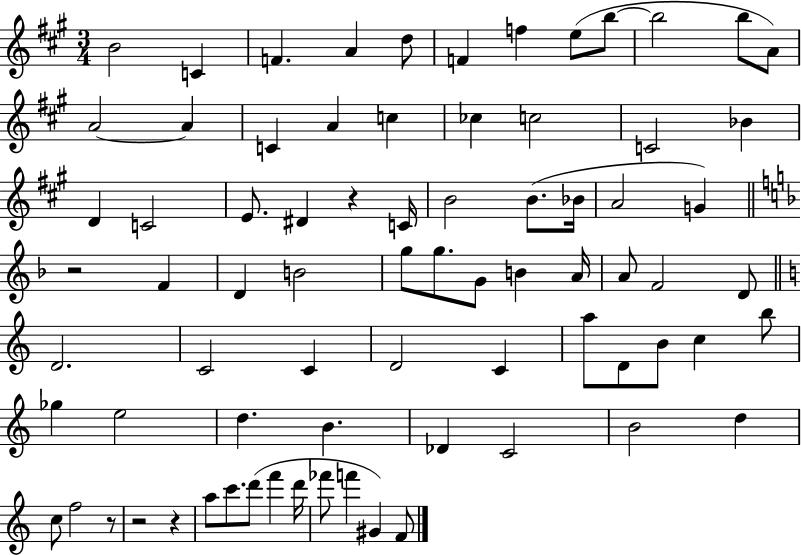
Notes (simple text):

B4/h C4/q F4/q. A4/q D5/e F4/q F5/q E5/e B5/e B5/h B5/e A4/e A4/h A4/q C4/q A4/q C5/q Cb5/q C5/h C4/h Bb4/q D4/q C4/h E4/e. D#4/q R/q C4/s B4/h B4/e. Bb4/s A4/h G4/q R/h F4/q D4/q B4/h G5/e G5/e. G4/e B4/q A4/s A4/e F4/h D4/e D4/h. C4/h C4/q D4/h C4/q A5/e D4/e B4/e C5/q B5/e Gb5/q E5/h D5/q. B4/q. Db4/q C4/h B4/h D5/q C5/e F5/h R/e R/h R/q A5/e C6/e. D6/e F6/q D6/s Fb6/e F6/q G#4/q F4/e